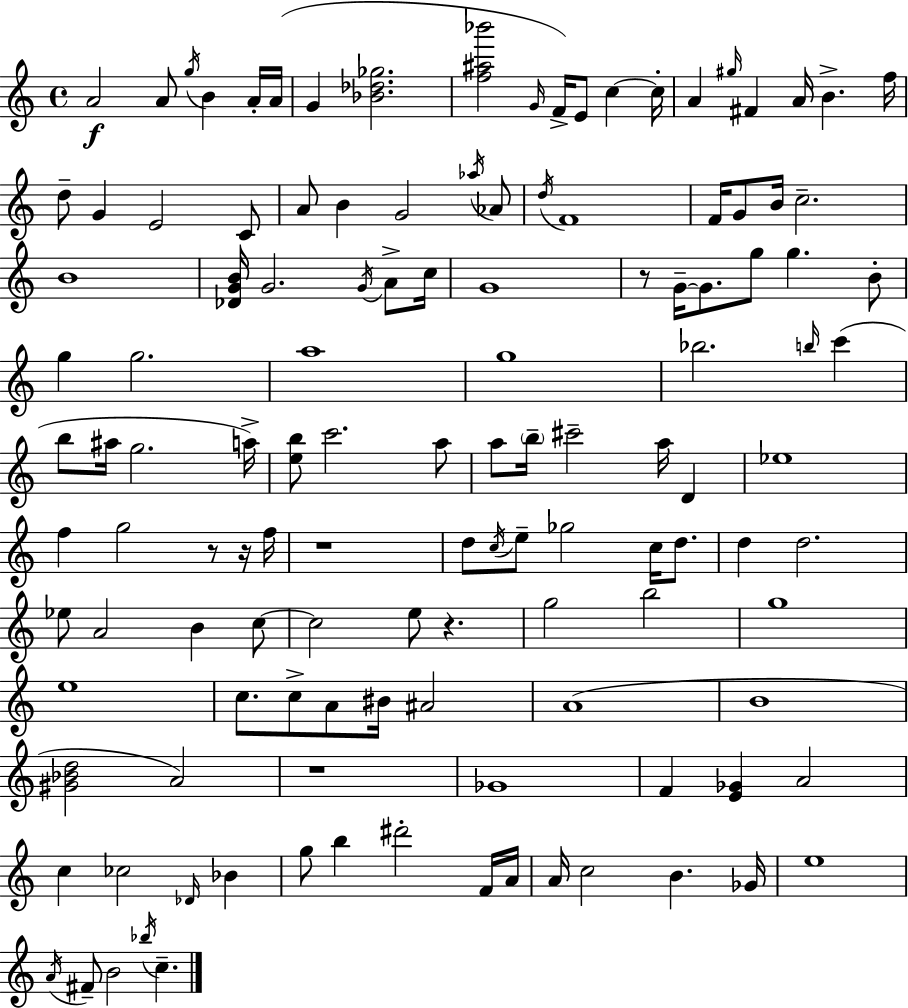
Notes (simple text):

A4/h A4/e {G5/s} B4/q A4/s A4/s G4/q [Bb4,Db5,Gb5]/h. [F5,A#5,Bb6]/h {G4/s} F4/s E4/e C5/q C5/s A4/q {G#5/s} F#4/q A4/s B4/q. F5/s D5/e G4/q E4/h C4/e A4/e B4/q G4/h {Ab5/s} Ab4/e {D5/s} F4/w F4/s G4/e B4/s C5/h. B4/w [Db4,G4,B4]/s G4/h. {G4/s} A4/e C5/s G4/w R/e G4/s G4/e. G5/e G5/q. B4/e G5/q G5/h. A5/w G5/w Bb5/h. {B5/s} C6/q B5/e A#5/s G5/h. A5/s [E5,B5]/e C6/h. A5/e A5/e B5/s C#6/h A5/s D4/q Eb5/w F5/q G5/h R/e R/s F5/s R/w D5/e {C5/s} E5/e Gb5/h C5/s D5/e. D5/q D5/h. Eb5/e A4/h B4/q C5/e C5/h E5/e R/q. G5/h B5/h G5/w E5/w C5/e. C5/e A4/e B#4/s A#4/h A4/w B4/w [G#4,Bb4,D5]/h A4/h R/w Gb4/w F4/q [E4,Gb4]/q A4/h C5/q Cb5/h {Db4/s} Bb4/q G5/e B5/q D#6/h F4/s A4/s A4/s C5/h B4/q. Gb4/s E5/w {A4/s} F#4/e B4/h {Bb5/s} C5/q.